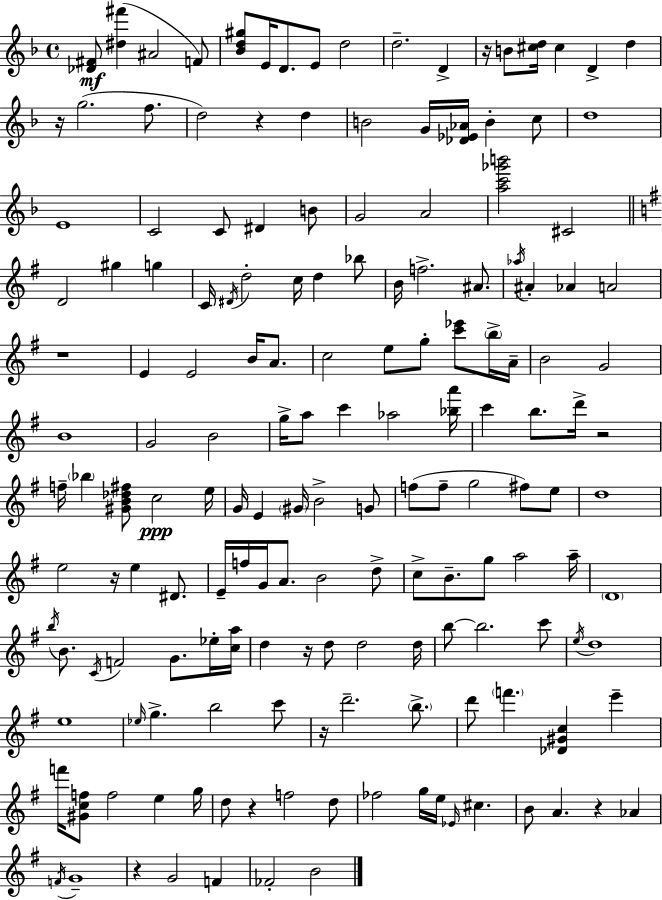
[Db4,F#4]/e [D#5,F#6]/q A#4/h F4/e [Bb4,D5,G#5]/e E4/s D4/e. E4/e D5/h D5/h. D4/q R/s B4/e [C#5,D5]/s C#5/q D4/q D5/q R/s G5/h. F5/e. D5/h R/q D5/q B4/h G4/s [Db4,Eb4,Ab4]/s B4/q C5/e D5/w E4/w C4/h C4/e D#4/q B4/e G4/h A4/h [A5,C6,Gb6,B6]/h C#4/h D4/h G#5/q G5/q C4/s {D#4/s} D5/h C5/s D5/q Bb5/e B4/s F5/h. A#4/e. {Ab5/s} A#4/q Ab4/q A4/h R/w E4/q E4/h B4/s A4/e. C5/h E5/e G5/e [C6,Eb6]/e B5/s A4/s B4/h G4/h B4/w G4/h B4/h G5/s A5/e C6/q Ab5/h [Bb5,A6]/s C6/q B5/e. D6/s R/h F5/s Bb5/q [G#4,B4,Db5,F#5]/e C5/h E5/s G4/s E4/q G#4/s B4/h G4/e F5/e F5/e G5/h F#5/e E5/e D5/w E5/h R/s E5/q D#4/e. E4/s F5/s G4/s A4/e. B4/h D5/e C5/e B4/e. G5/e A5/h A5/s D4/w {B5/s} B4/e. {C4/s} F4/h G4/e. Eb5/s [C5,A5]/s D5/q R/s D5/e D5/h D5/s B5/e B5/h. C6/e {E5/s} D5/w E5/w {Eb5/s} G5/q. B5/h C6/e R/s D6/h. B5/e. D6/e F6/q. [Db4,G#4,C5]/q E6/q F6/s [G#4,C5,F5]/e F5/h E5/q G5/s D5/e R/q F5/h D5/e Fb5/h G5/s E5/s {Eb4/s} C#5/q. B4/e A4/q. R/q Ab4/q {F4/s} G4/w R/q G4/h F4/q Fb4/h B4/h